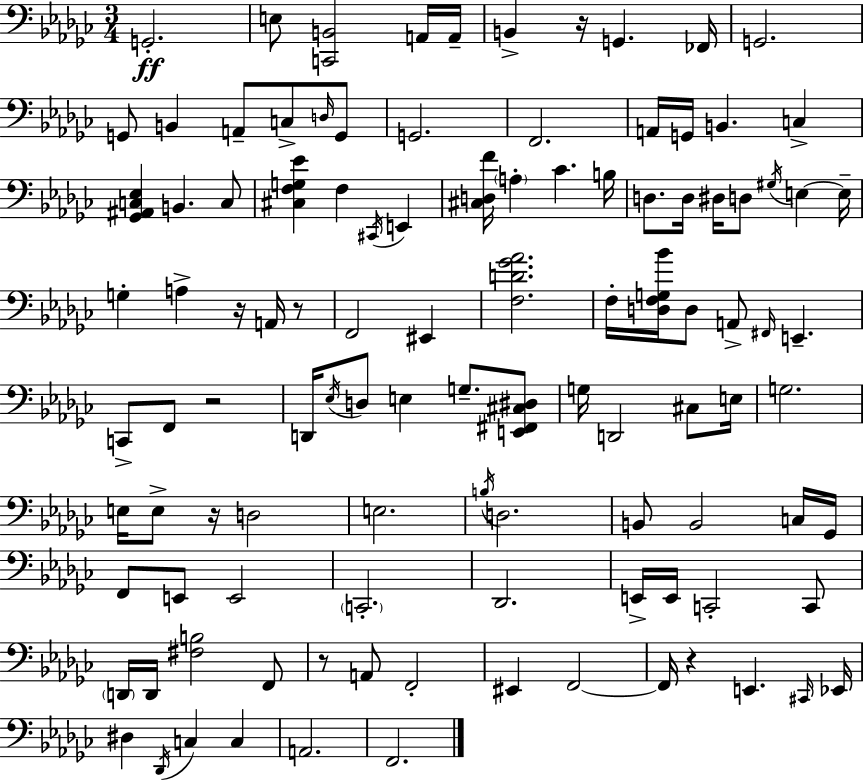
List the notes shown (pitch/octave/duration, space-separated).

G2/h. E3/e [C2,B2]/h A2/s A2/s B2/q R/s G2/q. Fb2/s G2/h. G2/e B2/q A2/e C3/e {D3/s} G2/e G2/h. F2/h. A2/s G2/s B2/q. C3/q [Gb2,A#2,C3,Eb3]/q B2/q. C3/e [C#3,F3,G3,Eb4]/q F3/q {C#2/s} E2/q [C#3,D3,F4]/s A3/q Cb4/q. B3/s D3/e. D3/s D#3/s D3/e {G#3/s} E3/q E3/s G3/q A3/q R/s A2/s R/e F2/h E#2/q [F3,D4,Gb4,Ab4]/h. F3/s [D3,F3,G3,Bb4]/s D3/e A2/e {F#2/s} E2/q. C2/e F2/e R/h D2/s {Eb3/s} D3/e E3/q G3/e. [E2,F#2,C#3,D#3]/e G3/s D2/h C#3/e E3/s G3/h. E3/s E3/e R/s D3/h E3/h. {B3/s} D3/h. B2/e B2/h C3/s Gb2/s F2/e E2/e E2/h C2/h. Db2/h. E2/s E2/s C2/h C2/e D2/s D2/s [F#3,B3]/h F2/e R/e A2/e F2/h E#2/q F2/h F2/s R/q E2/q. {C#2/s} Eb2/s D#3/q {Db2/s} C3/q C3/q A2/h. F2/h.